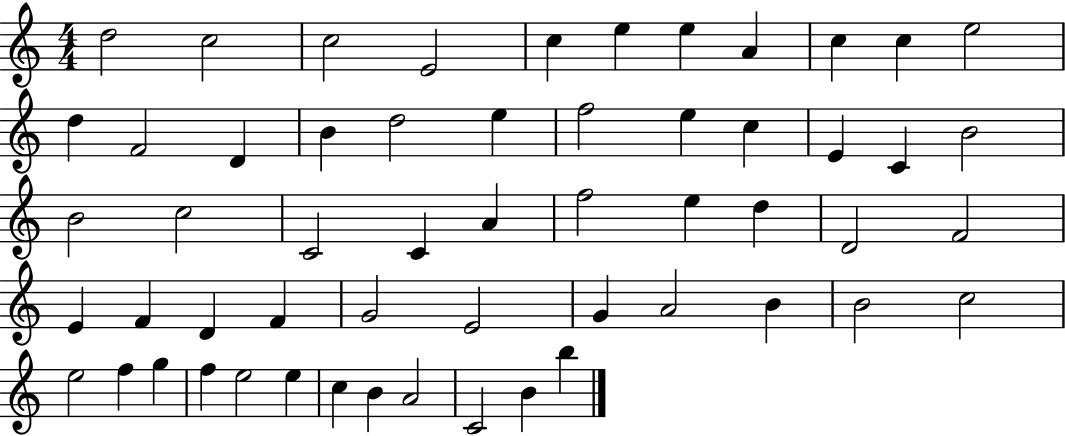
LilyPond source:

{
  \clef treble
  \numericTimeSignature
  \time 4/4
  \key c \major
  d''2 c''2 | c''2 e'2 | c''4 e''4 e''4 a'4 | c''4 c''4 e''2 | \break d''4 f'2 d'4 | b'4 d''2 e''4 | f''2 e''4 c''4 | e'4 c'4 b'2 | \break b'2 c''2 | c'2 c'4 a'4 | f''2 e''4 d''4 | d'2 f'2 | \break e'4 f'4 d'4 f'4 | g'2 e'2 | g'4 a'2 b'4 | b'2 c''2 | \break e''2 f''4 g''4 | f''4 e''2 e''4 | c''4 b'4 a'2 | c'2 b'4 b''4 | \break \bar "|."
}